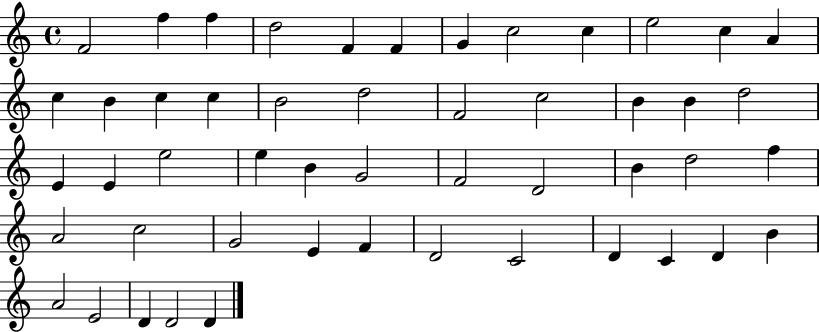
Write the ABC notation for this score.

X:1
T:
M:C
L:1/8
K:C
F4 f2 f2 | d4 F2 F2 | G2 c4 c2 | e4 c2 A2 |
c2 B2 c2 c2 | B4 d4 | F4 c4 | B2 B2 d4 |
E2 E2 e4 | e2 B2 G4 | F4 D4 | B2 d4 f2 |
A4 c4 | G4 E2 F2 | D4 C4 | D2 C2 D2 B2 |
A4 E4 | D2 D4 D2 |]